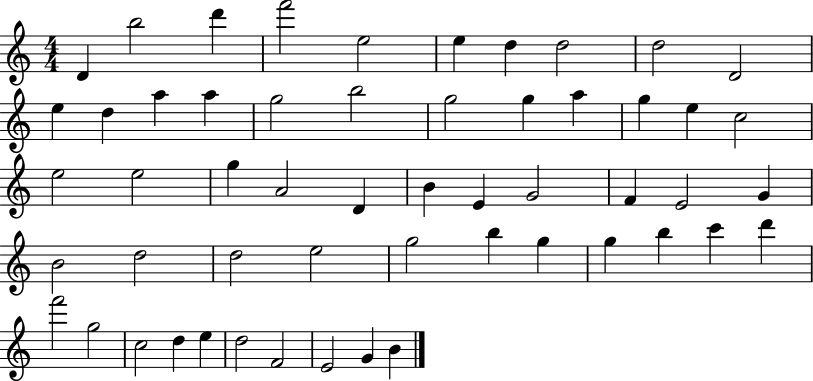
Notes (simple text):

D4/q B5/h D6/q F6/h E5/h E5/q D5/q D5/h D5/h D4/h E5/q D5/q A5/q A5/q G5/h B5/h G5/h G5/q A5/q G5/q E5/q C5/h E5/h E5/h G5/q A4/h D4/q B4/q E4/q G4/h F4/q E4/h G4/q B4/h D5/h D5/h E5/h G5/h B5/q G5/q G5/q B5/q C6/q D6/q F6/h G5/h C5/h D5/q E5/q D5/h F4/h E4/h G4/q B4/q